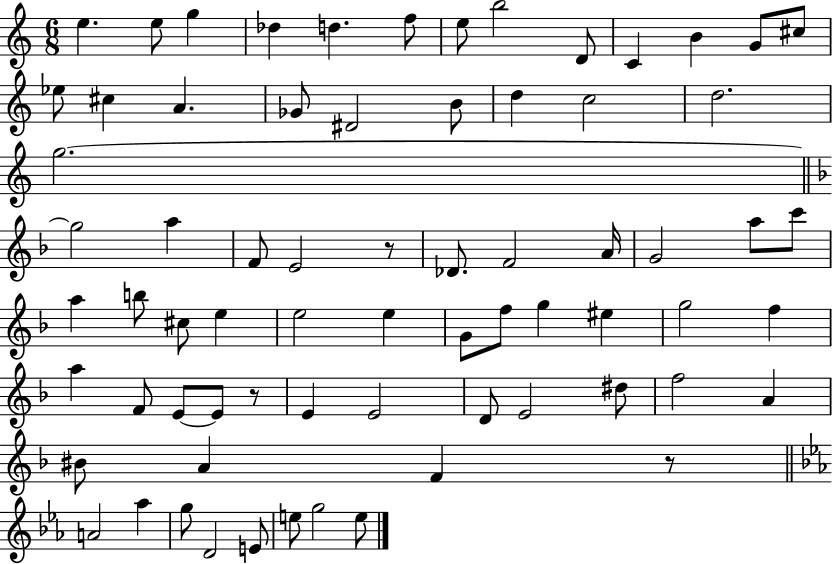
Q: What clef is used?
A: treble